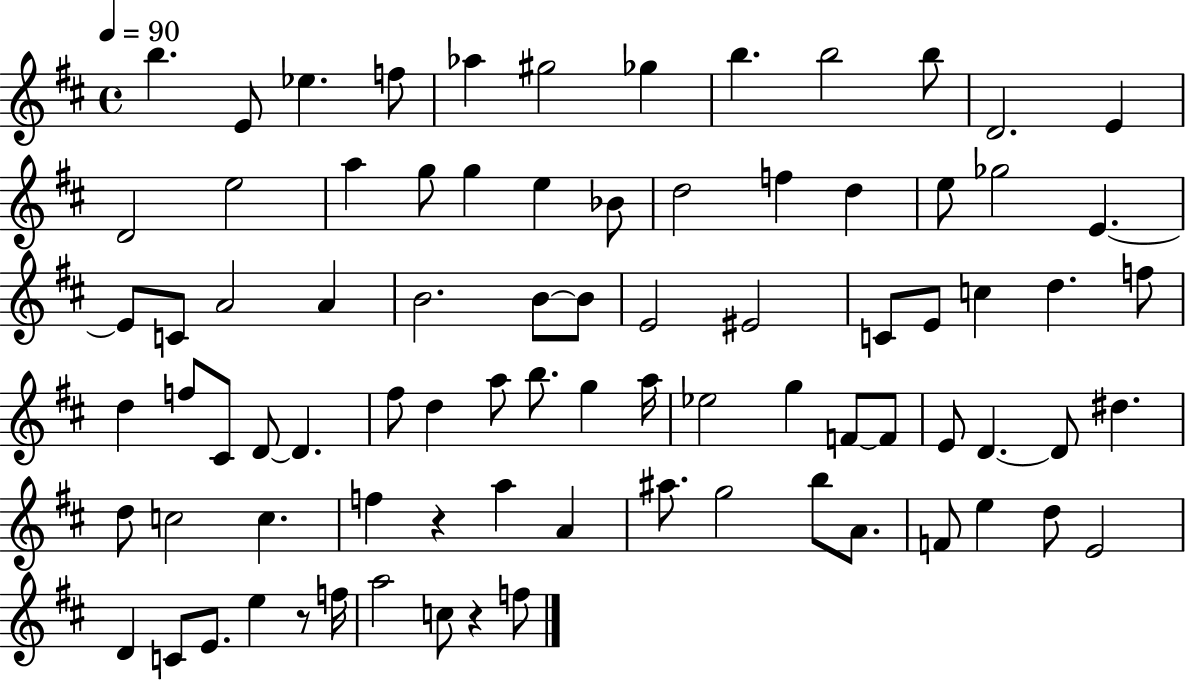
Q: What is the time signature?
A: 4/4